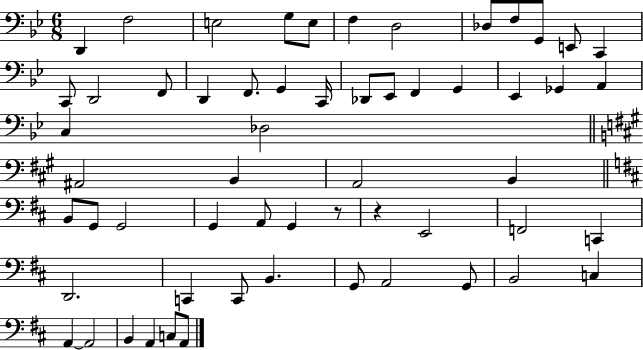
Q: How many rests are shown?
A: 2